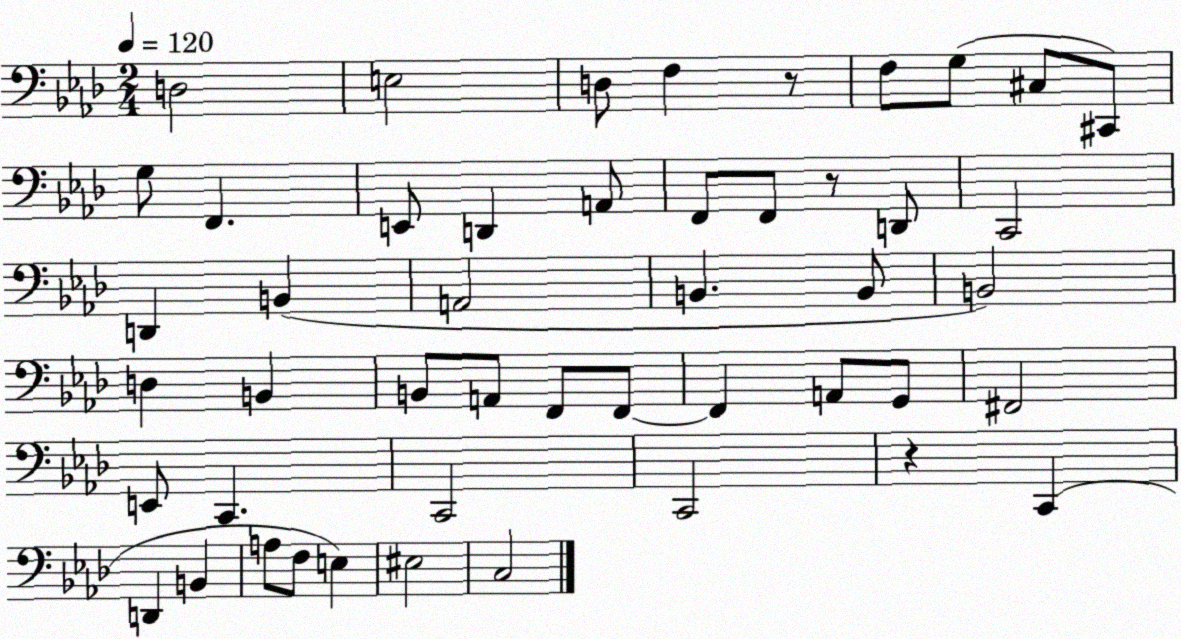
X:1
T:
M:2/4
L:1/8
Q:1/4=120
K:Ab clef=bass
=D,4 | =E,4 | =D, F,2 z | F, (G, ^C, ^C,,) |
G, F,,3 | =E,, =D,,2 =A,, | F,, F,, z =D,, | C,,4 |
=D,,2 (=B,,2 | =A,,4 | =B,,3 =B,, | =B,,4) |
=D,2 =B,,2 | =B,, =A,, F,, F,,- | F,,2 =A,, G,, | ^F,,4 |
=E,, C,,3 | C,,4 | C,,4 | z2 (C,,2 |
=D,,2 =B,,2 | =A, F, =E,2) | ^E,4 | C,4 |]